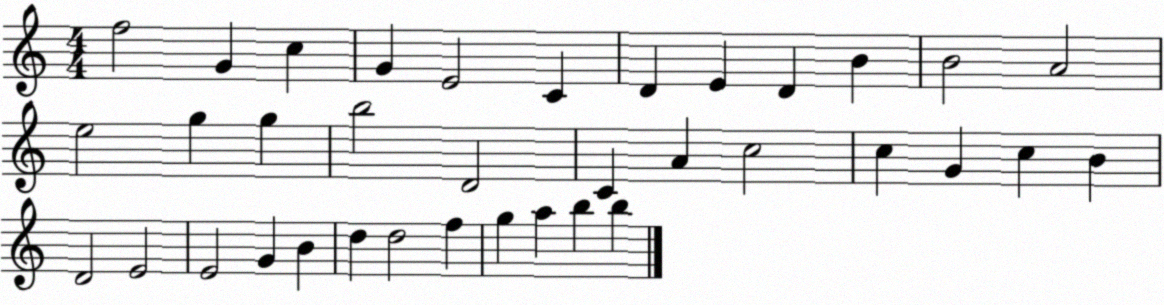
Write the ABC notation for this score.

X:1
T:
M:4/4
L:1/8
K:C
f4 G2 c2 | G2 E4 C2 | D2 E2 D2 B2 | B4 A4 |
e4 g2 g2 | b4 D4 | C2 A2 c4 | c2 G2 c2 B2 |
D4 E4 | E4 G2 B2 | d2 d4 f2 | g2 a2 b2 b2 |]